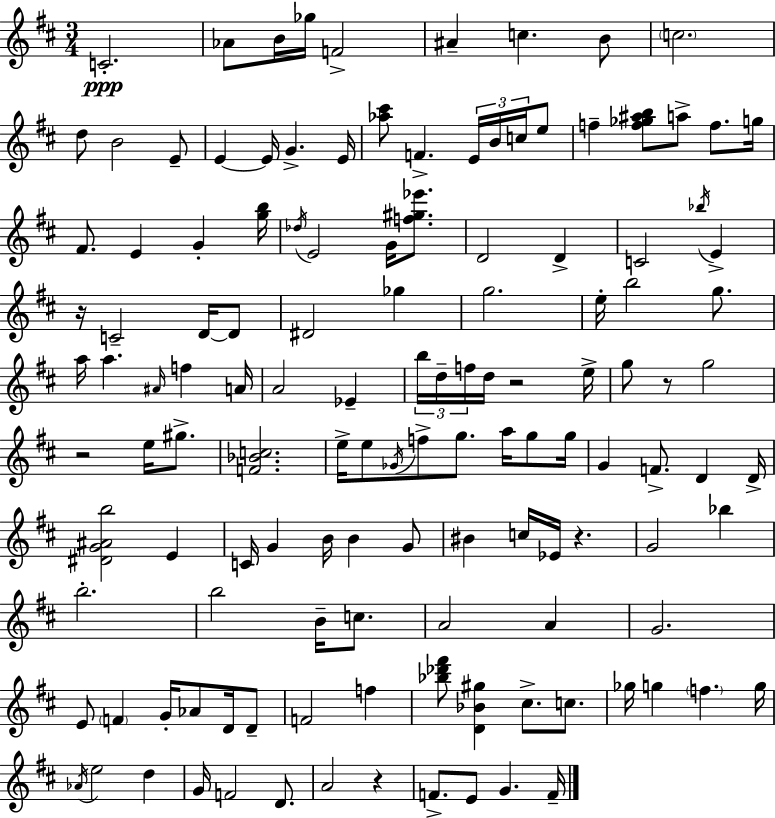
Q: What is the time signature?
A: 3/4